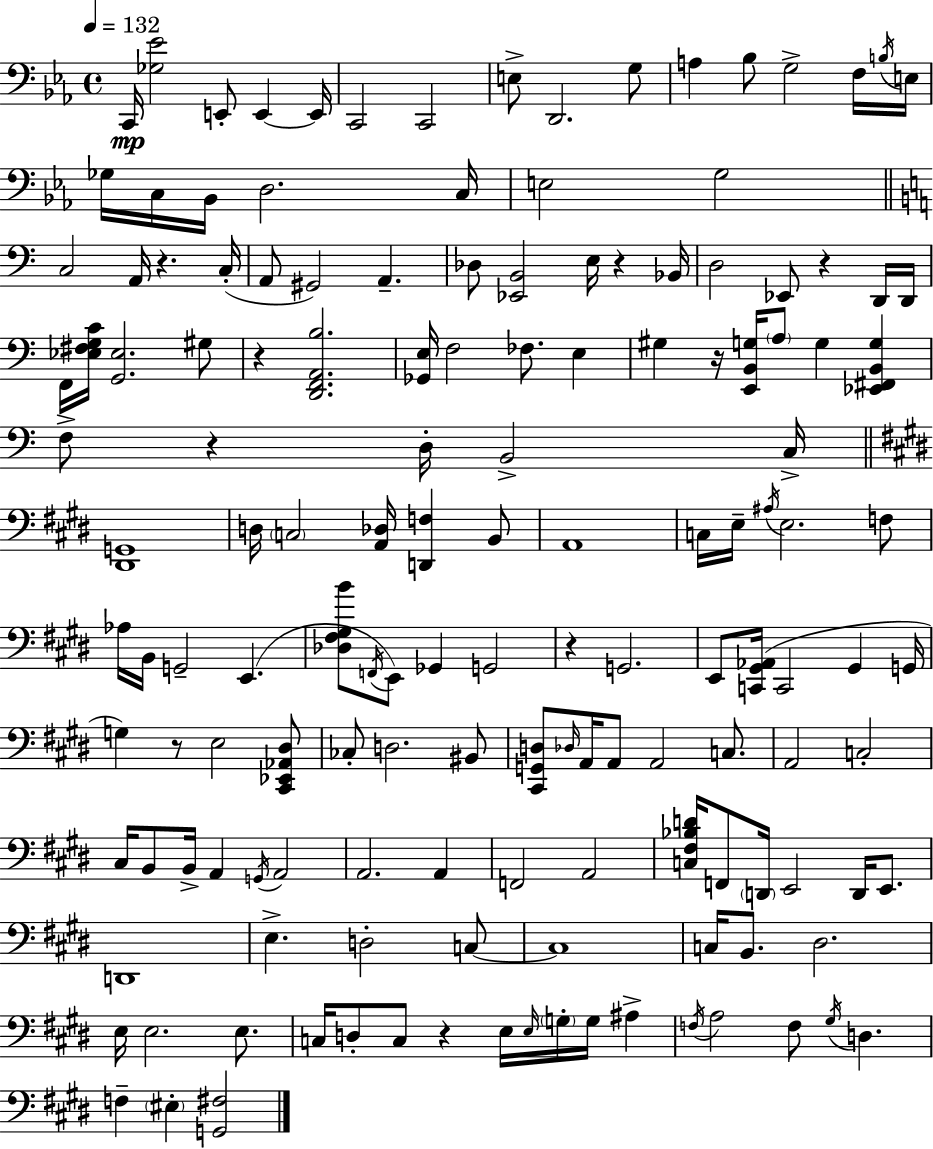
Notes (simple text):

C2/s [Gb3,Eb4]/h E2/e E2/q E2/s C2/h C2/h E3/e D2/h. G3/e A3/q Bb3/e G3/h F3/s {B3/s} E3/s Gb3/s C3/s Bb2/s D3/h. C3/s E3/h G3/h C3/h A2/s R/q. C3/s A2/e G#2/h A2/q. Db3/e [Eb2,B2]/h E3/s R/q Bb2/s D3/h Eb2/e R/q D2/s D2/s F2/s [Eb3,F#3,G3,C4]/s [G2,Eb3]/h. G#3/e R/q [D2,F2,A2,B3]/h. [Gb2,E3]/s F3/h Fb3/e. E3/q G#3/q R/s [E2,B2,G3]/s A3/e G3/q [Eb2,F#2,B2,G3]/q F3/e R/q D3/s B2/h C3/s [D#2,G2]/w D3/s C3/h [A2,Db3]/s [D2,F3]/q B2/e A2/w C3/s E3/s {A#3/s} E3/h. F3/e Ab3/s B2/s G2/h E2/q. [Db3,F#3,G#3,B4]/e {F2/s} E2/e Gb2/q G2/h R/q G2/h. E2/e [C2,G#2,Ab2]/s C2/h G#2/q G2/s G3/q R/e E3/h [C#2,Eb2,Ab2,D#3]/e Cb3/e D3/h. B#2/e [C#2,G2,D3]/e {Db3/s} A2/s A2/e A2/h C3/e. A2/h C3/h C#3/s B2/e B2/s A2/q {G2/s} A2/h A2/h. A2/q F2/h A2/h [C3,F#3,Bb3,D4]/s F2/e D2/s E2/h D2/s E2/e. D2/w E3/q. D3/h C3/e C3/w C3/s B2/e. D#3/h. E3/s E3/h. E3/e. C3/s D3/e C3/e R/q E3/s {E3/s} G3/s G3/s A#3/q {F3/s} A3/h F3/e {G#3/s} D3/q. F3/q E#3/q [G2,F#3]/h